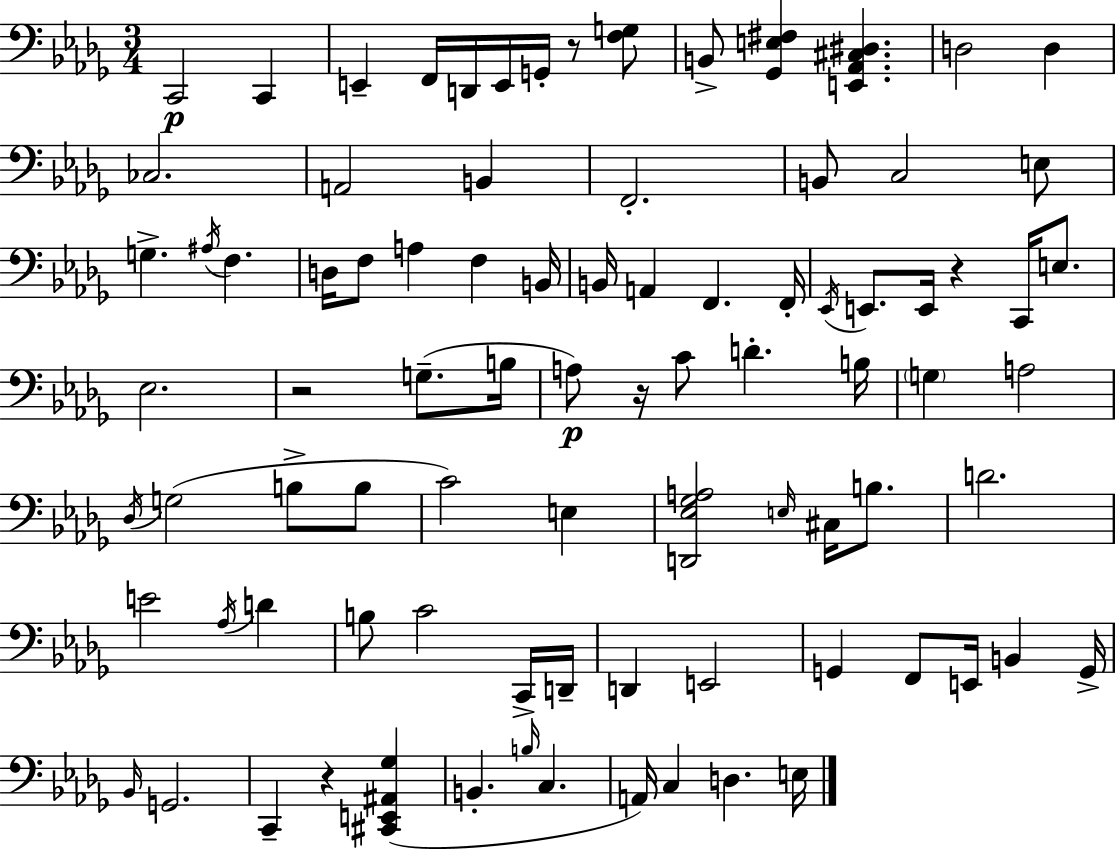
C2/h C2/q E2/q F2/s D2/s E2/s G2/s R/e [F3,G3]/e B2/e [Gb2,E3,F#3]/q [E2,Ab2,C#3,D#3]/q. D3/h D3/q Cb3/h. A2/h B2/q F2/h. B2/e C3/h E3/e G3/q. {A#3/s} F3/q. D3/s F3/e A3/q F3/q B2/s B2/s A2/q F2/q. F2/s {Eb2/s} E2/e. E2/s R/q C2/s E3/e. Eb3/h. R/h G3/e. B3/s A3/e R/s C4/e D4/q. B3/s G3/q A3/h {Db3/s} G3/h B3/e B3/e C4/h E3/q [D2,Eb3,Gb3,A3]/h {E3/s} C#3/s B3/e. D4/h. E4/h {Ab3/s} D4/q B3/e C4/h C2/s D2/s D2/q E2/h G2/q F2/e E2/s B2/q G2/s {Bb2/s} G2/h. C2/q R/q [C#2,E2,A#2,Gb3]/q B2/q. {B3/s} C3/q. A2/s C3/q D3/q. E3/s